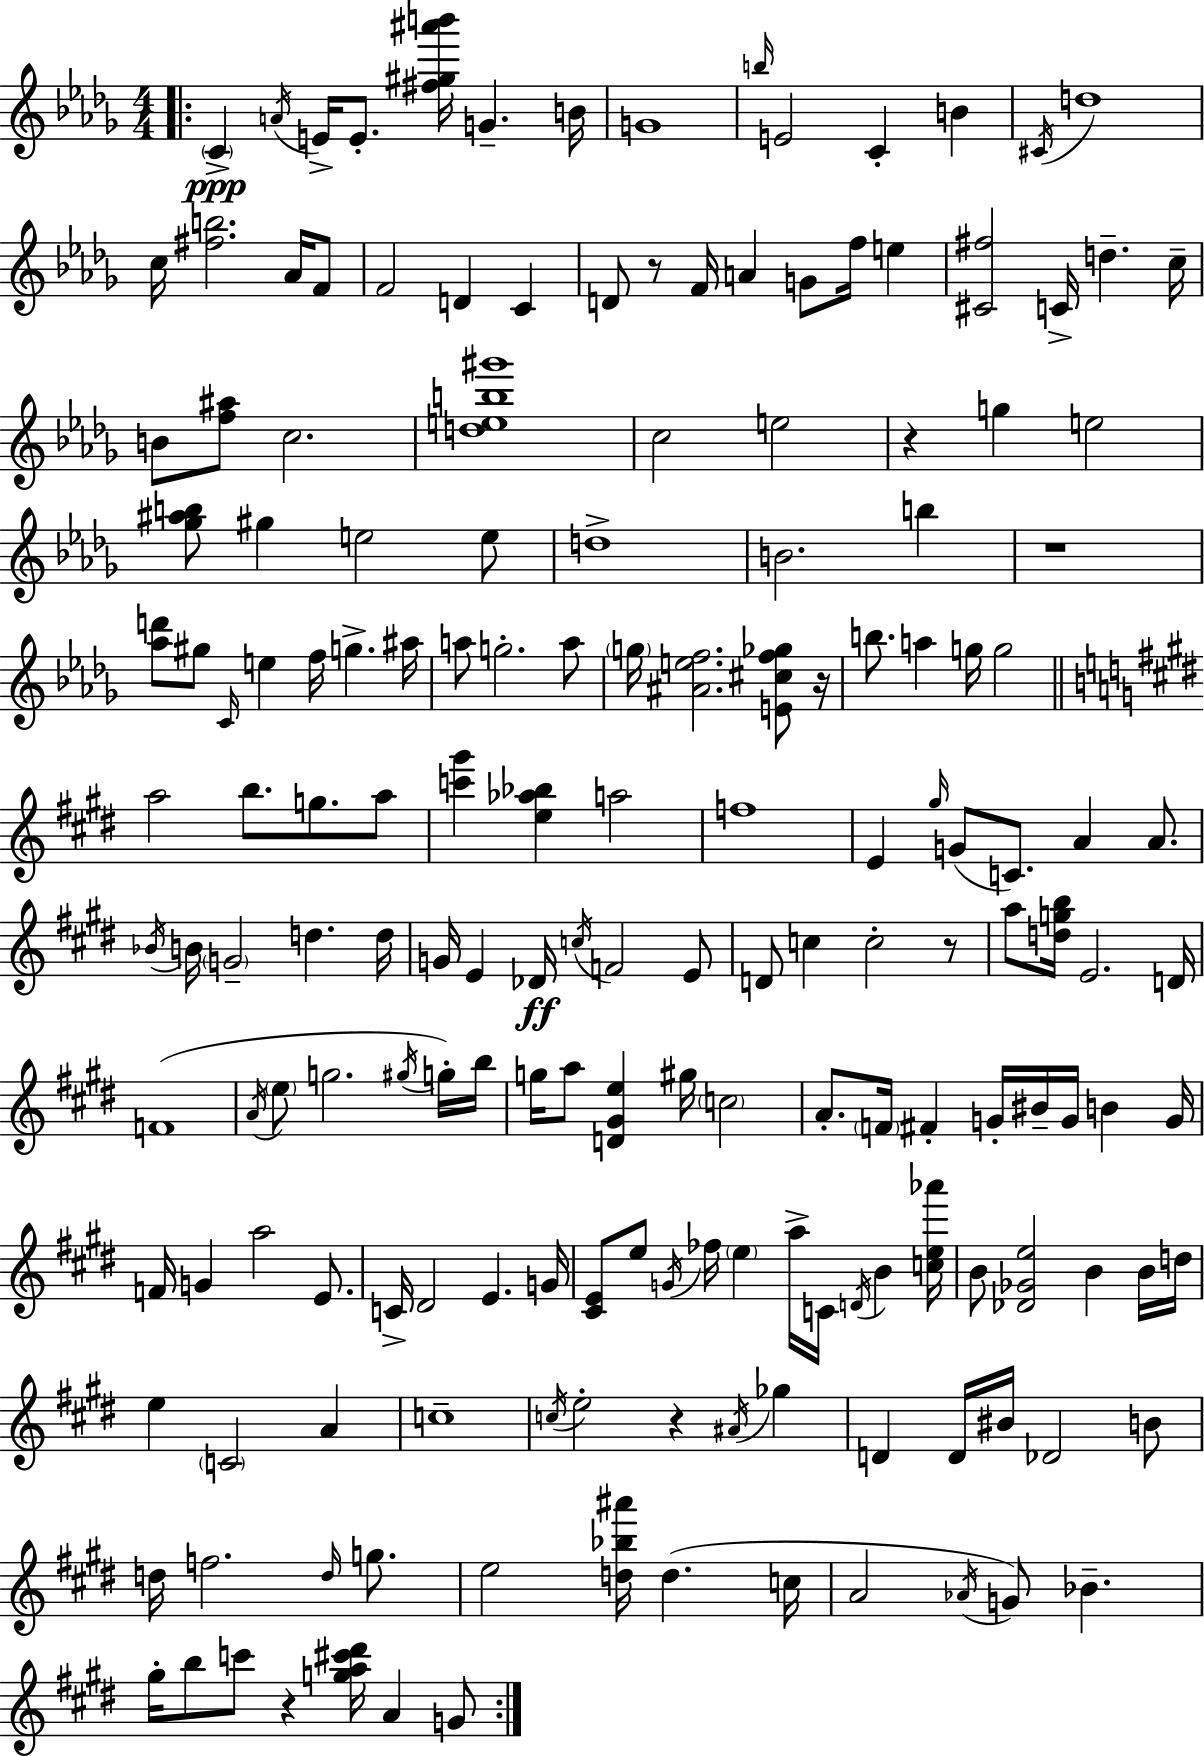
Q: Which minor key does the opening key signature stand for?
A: Bb minor